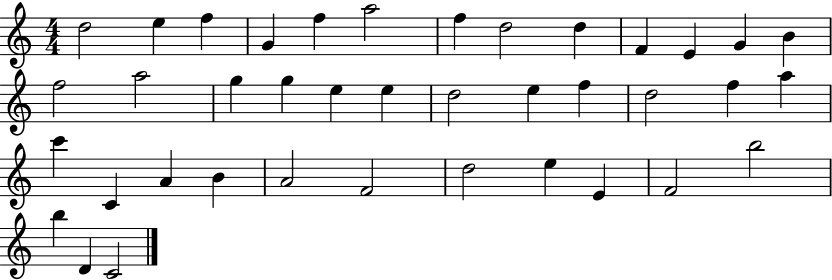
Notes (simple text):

D5/h E5/q F5/q G4/q F5/q A5/h F5/q D5/h D5/q F4/q E4/q G4/q B4/q F5/h A5/h G5/q G5/q E5/q E5/q D5/h E5/q F5/q D5/h F5/q A5/q C6/q C4/q A4/q B4/q A4/h F4/h D5/h E5/q E4/q F4/h B5/h B5/q D4/q C4/h